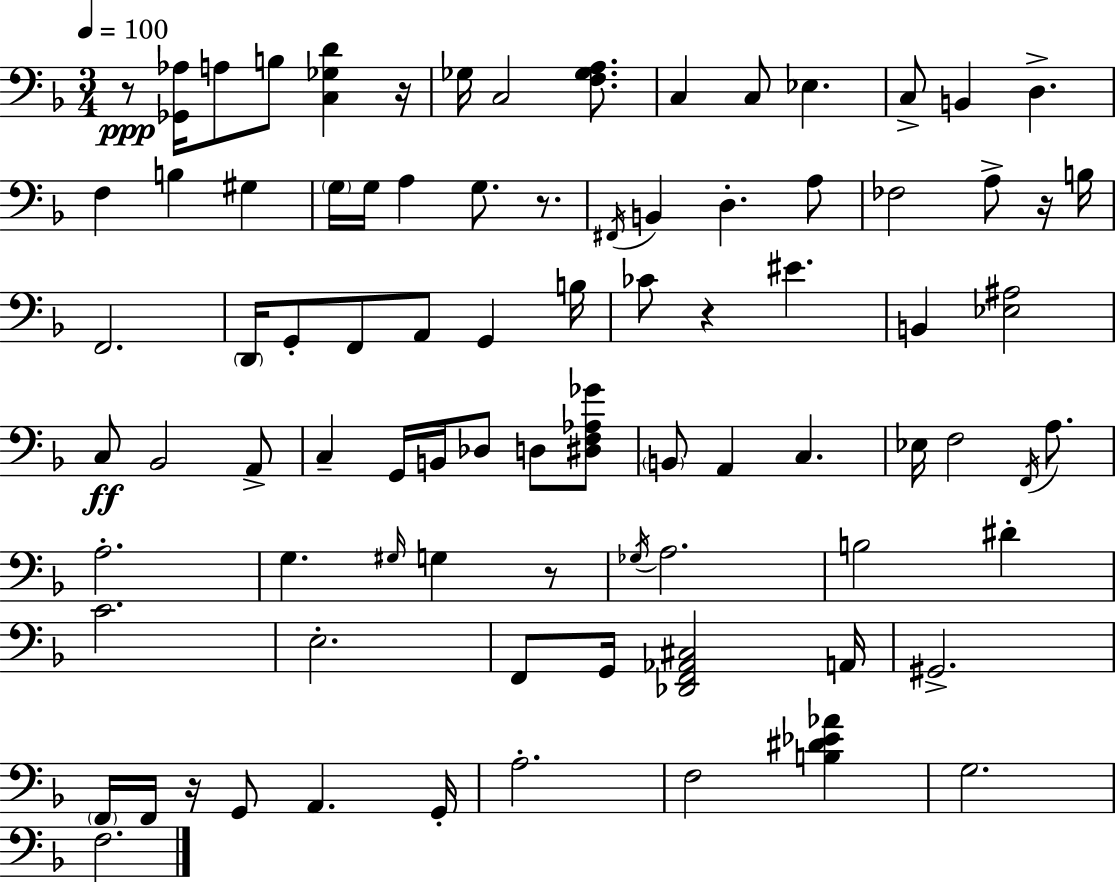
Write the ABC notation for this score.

X:1
T:
M:3/4
L:1/8
Q:1/4=100
K:Dm clef=bass
!ppp!z [_G,,_A,]/2 =A, =B, [C,_G,D]2 z/2 | _G,/2 C,4 [F,_G,A,]3/2 | C,2 C, _E,3 | !accent!C, =B,,2 !accent!D,3 |
F,2 =B,2 ^G,2 | G,/2 G,/2 A,2 G,3/2 z3/2 | {/^F,,/2} =B,,2 .D,3 A, | _F,4 !accent!A, z/2 =B,/2 |
F,,6 | D,,/2 .G,, F,, A,, G,,2 =B,/2 | _C z2 ^E3 | =B,,2 [_E,^A,]4 |
!ff!C, B,,4 !accent!A,, | !tenuto!C,2 G,,/2 =B,,/2 _D, =D, [^D,F,_A,_G] | =B,, A,,2 C,3 | _E,/2 F,4 {/F,,/2} A,3/2 |
.A,6 | G,3 {^G,/2} =G,2 z | {/_G,/2} A,6 | =B,4 .^D2 |
C6 | .E,6 | F,, G,,/2 [_D,,F,,_A,,^C,]4 =A,,/2 | !accent!^G,,6 |
F,,/2 F,,/2 z/2 G,, A,,3 .G,,/2 | .A,6 | F,4 [=B,^D_E_A]2 | G,6 |
F,6 |]